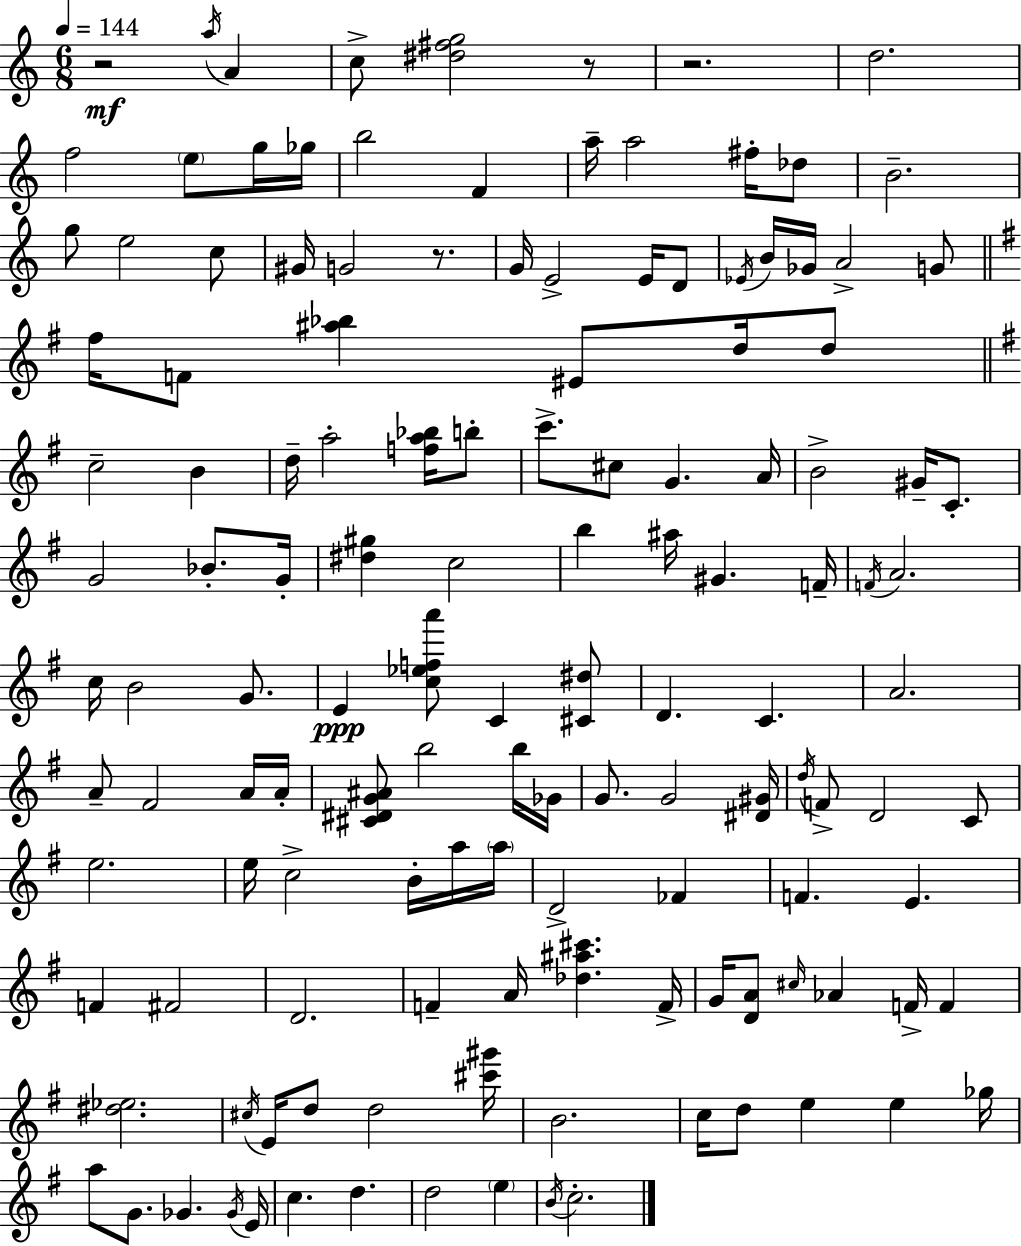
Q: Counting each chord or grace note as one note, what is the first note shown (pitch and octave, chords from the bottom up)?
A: A5